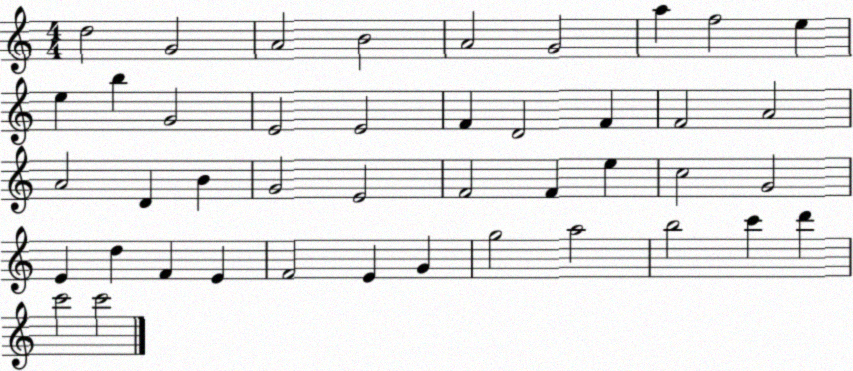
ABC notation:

X:1
T:
M:4/4
L:1/8
K:C
d4 G4 | A4 B4 | A4 G4 | a2 f4 e2 |
e2 b2 G4 | E4 E4 | F2 D4 F2 | F4 A4 |
A4 D2 B2 | G4 E4 | F4 F2 e2 | c4 G4 |
E2 d2 F2 E2 | F4 E2 G2 | g4 a4 | b4 c'2 d'2 |
c'4 c'4 |]